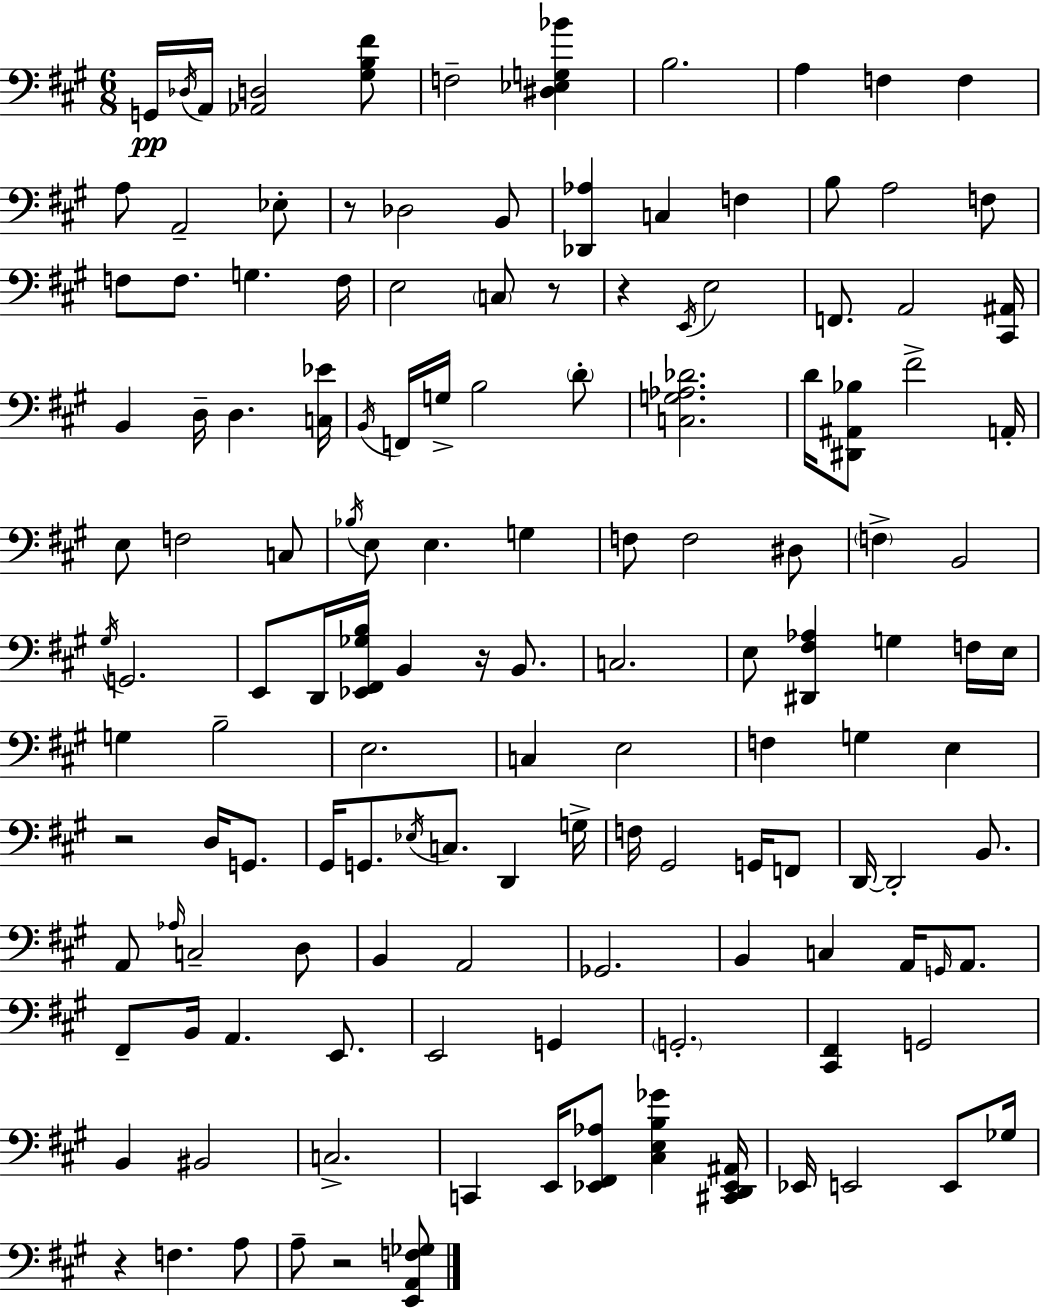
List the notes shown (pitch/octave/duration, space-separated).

G2/s {Db3/s} A2/s [Ab2,D3]/h [G#3,B3,F#4]/e F3/h [D#3,Eb3,G3,Bb4]/q B3/h. A3/q F3/q F3/q A3/e A2/h Eb3/e R/e Db3/h B2/e [Db2,Ab3]/q C3/q F3/q B3/e A3/h F3/e F3/e F3/e. G3/q. F3/s E3/h C3/e R/e R/q {E2/s} E3/h F2/e. A2/h [C#2,A#2]/s B2/q D3/s D3/q. [C3,Eb4]/s {B2/s} F2/s G3/s B3/h D4/e [C3,G3,Ab3,Db4]/h. D4/s [D#2,A#2,Bb3]/e F#4/h A2/s E3/e F3/h C3/e {Bb3/s} E3/e E3/q. G3/q F3/e F3/h D#3/e F3/q B2/h {G#3/s} G2/h. E2/e D2/s [Eb2,F#2,Gb3,B3]/s B2/q R/s B2/e. C3/h. E3/e [D#2,F#3,Ab3]/q G3/q F3/s E3/s G3/q B3/h E3/h. C3/q E3/h F3/q G3/q E3/q R/h D3/s G2/e. G#2/s G2/e. {Eb3/s} C3/e. D2/q G3/s F3/s G#2/h G2/s F2/e D2/s D2/h B2/e. A2/e {Ab3/s} C3/h D3/e B2/q A2/h Gb2/h. B2/q C3/q A2/s {G2/s} A2/e. F#2/e B2/s A2/q. E2/e. E2/h G2/q G2/h. [C#2,F#2]/q G2/h B2/q B#2/h C3/h. C2/q E2/s [Eb2,F#2,Ab3]/e [C#3,E3,B3,Gb4]/q [C#2,D2,Eb2,A#2]/s Eb2/s E2/h E2/e Gb3/s R/q F3/q. A3/e A3/e R/h [E2,A2,F3,Gb3]/e